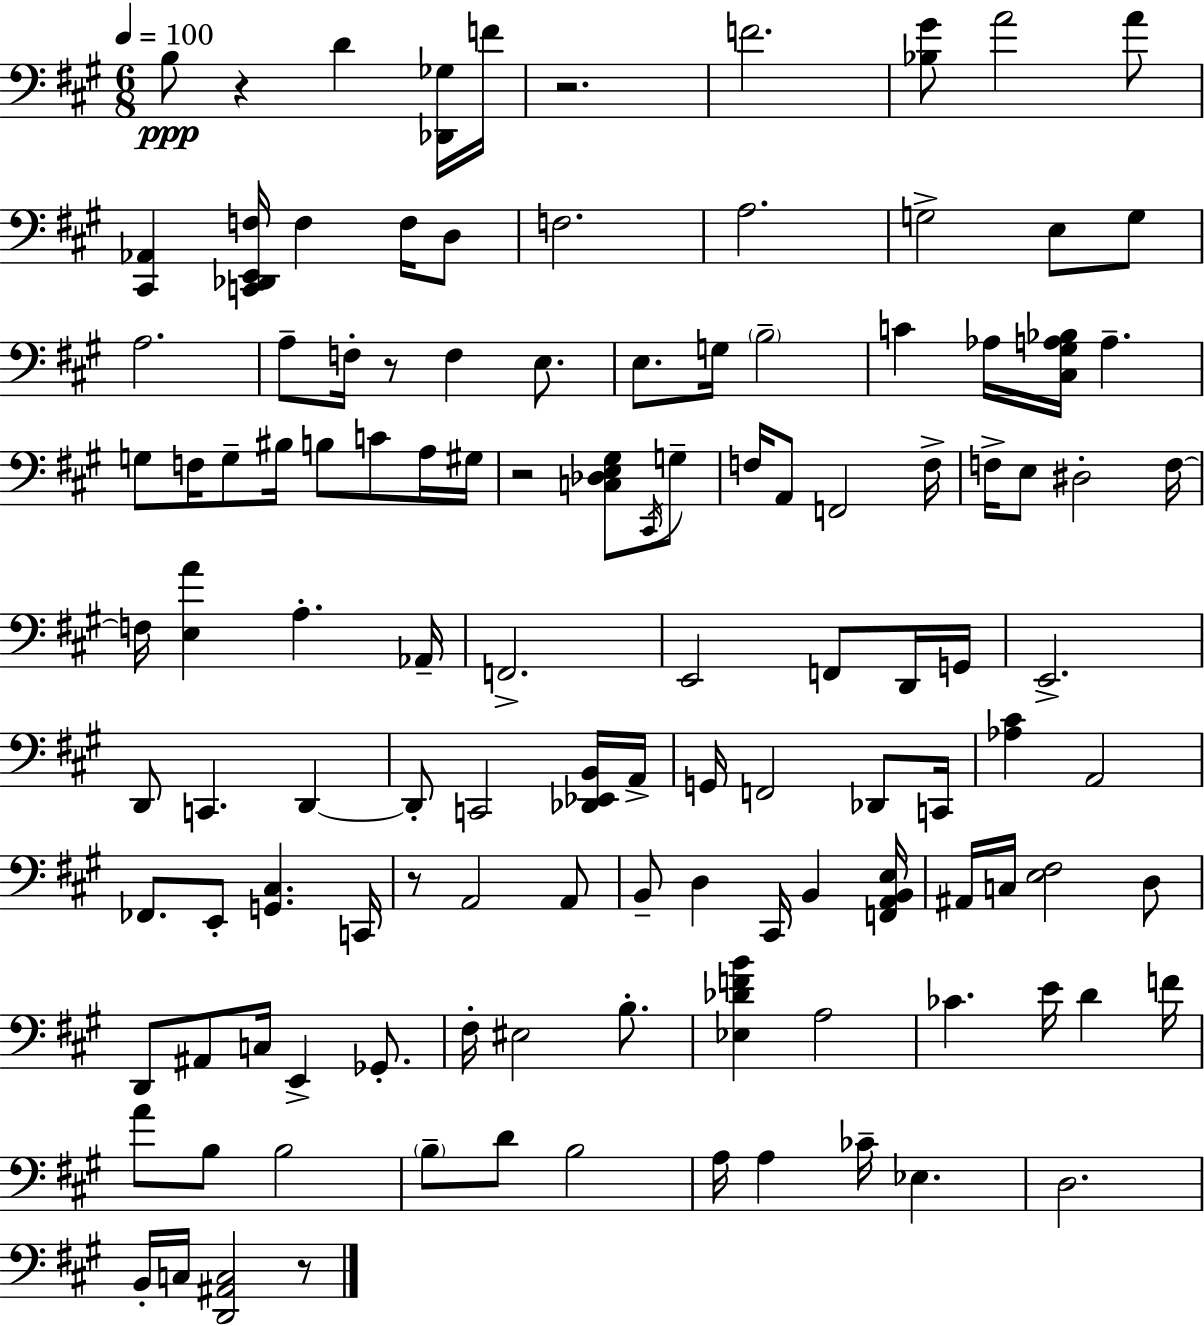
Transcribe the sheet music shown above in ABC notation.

X:1
T:
M:6/8
L:1/8
Q:1/4=100
K:A clef=bass
!ppp!B, z2 D2 [_D,,_G,]/2 =F/2 | z6 | =F6 | [_B,G] A4 A |
[C,,_A,,]2 [=C,,_D,,E,,=F,]/2 =F,2 =F,/2 =D, | =F,6 | A,6 | !accent!=G,4 E, =G, |
A,6 | !tenuto!A, .=F,/2 z =F,2 E,3/2 | E,3/2 =G,/2 !tenuto!B,4 | =C2 _A,/2 [^C,G,=A,_B,]/2 !tenuto!=A,3 |
=G, =F,/2 !tenuto!=G, ^B,/2 =B, =C A,/2 ^G,/2 | z4 [=C,_D,E,G,] {/^C,,/2} !tenuto!=G, | =F,/2 A,, =F,,4 !accent!=F,/2 | !accent!=F,/2 E, .^D,4 =F,/2- |
=F,/2 [E,A]2 .A,3 !tenuto!_A,,/2 | !accent!=F,,6 | E,,4 =F,, D,,/2 =G,,/2 | !accent!E,,6 |
D,, =C,,3 D,,2- | .D,, =C,,4 [_D,,_E,,B,,]/2 !accent!A,,/2 | =G,,/2 =F,,4 _D,, =C,,/2 | [_A,C]2 =A,,4 |
_F,,3/2 .E,, [=G,,C,]3 =C,,/2 | z A,,4 A,, | !tenuto!B,, D,2 C,,/2 B,,2 [=F,,A,,B,,E,]/2 | ^A,,/2 =C,/2 [E,F,]4 D, |
D,, ^A,, =C,/2 !accent!E,,2 ._G,,3/2 | .F,/2 ^E,4 .B,3/2 | [_E,_D=FB]2 A,4 | _C3 E/2 D2 =F/2 |
A B, B,4 | !tenuto!B, D B,4 | A,/2 A,2 !tenuto!_C/2 _E,3 | D,6 |
.B,,/2 =C,/2 [D,,^A,,=C,]4 z |]